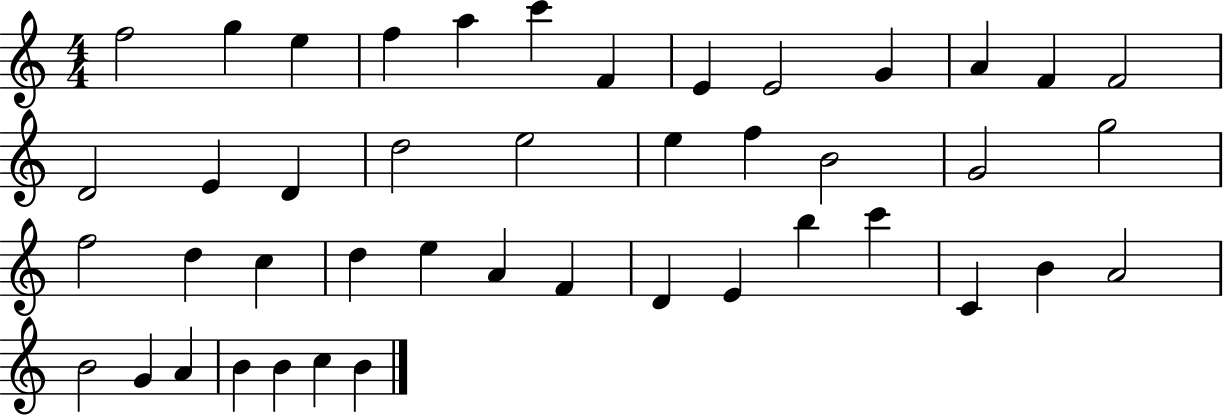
{
  \clef treble
  \numericTimeSignature
  \time 4/4
  \key c \major
  f''2 g''4 e''4 | f''4 a''4 c'''4 f'4 | e'4 e'2 g'4 | a'4 f'4 f'2 | \break d'2 e'4 d'4 | d''2 e''2 | e''4 f''4 b'2 | g'2 g''2 | \break f''2 d''4 c''4 | d''4 e''4 a'4 f'4 | d'4 e'4 b''4 c'''4 | c'4 b'4 a'2 | \break b'2 g'4 a'4 | b'4 b'4 c''4 b'4 | \bar "|."
}